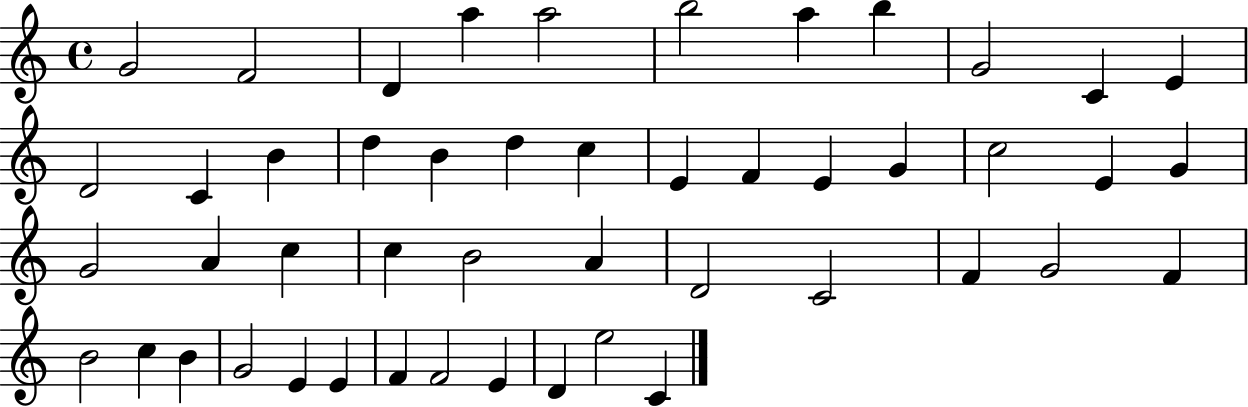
X:1
T:
M:C
L:1/8
K:C
G4 F4 | D2 a2 a4 | b4 a2 b2 | G4 C2 E2 |
D4 C2 B2 | d2 B2 d2 c2 | E2 F2 E2 G2 | c4 E2 G2 |
G4 A2 c2 | c2 B4 A2 | D4 C4 | F2 G4 F2 |
B4 c2 B2 | G4 E2 E2 | F2 F4 E2 | D2 e4 C2 |]